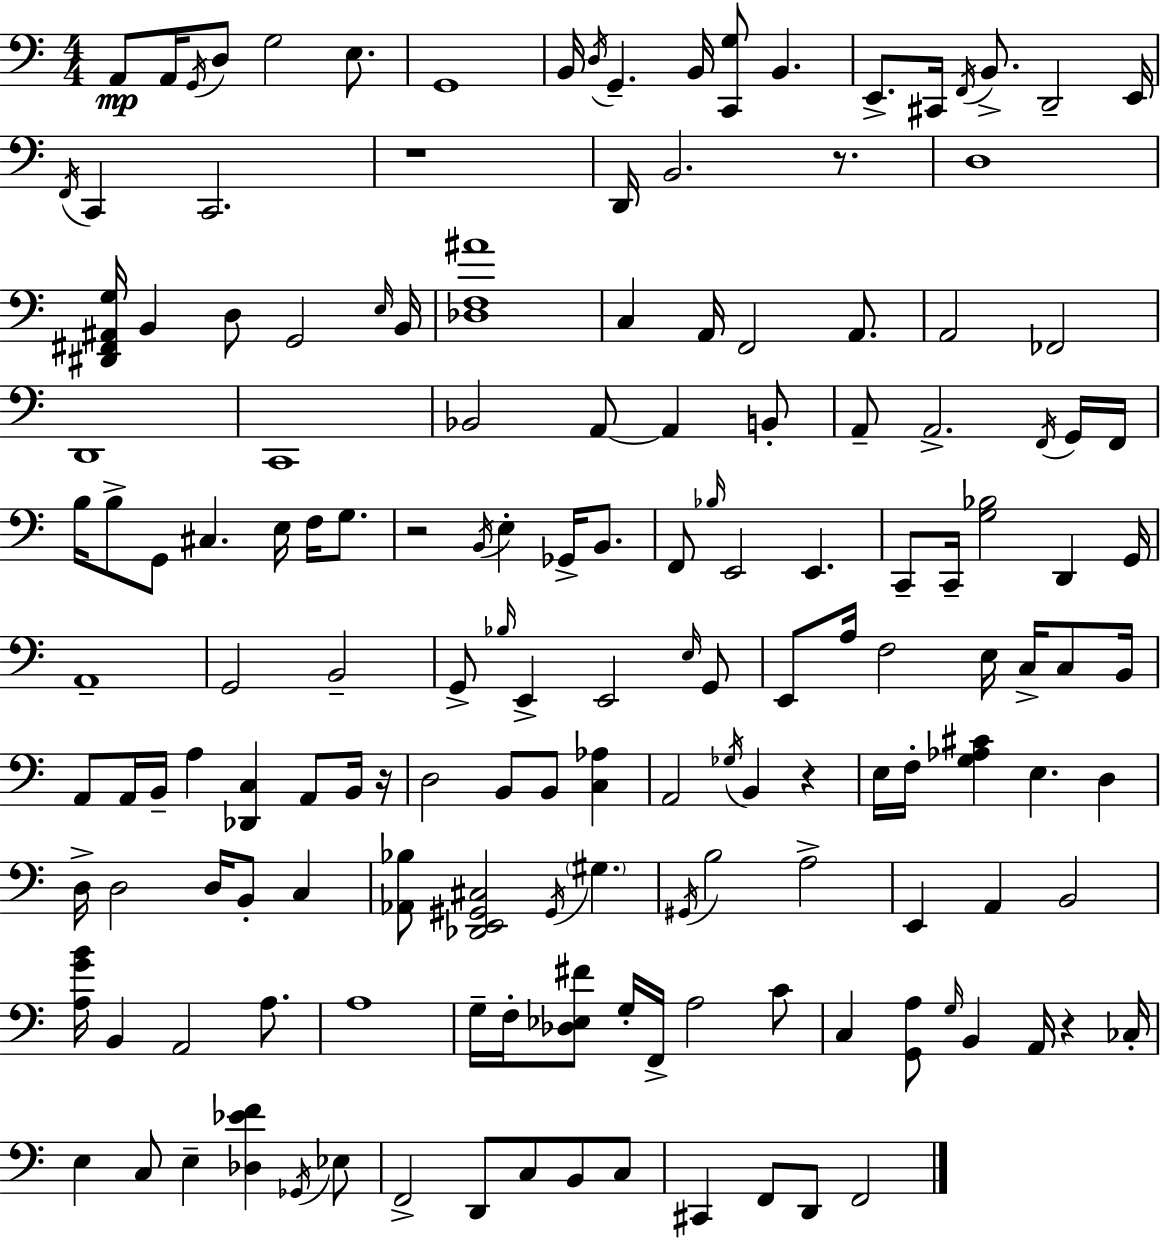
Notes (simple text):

A2/e A2/s {G2/s} D3/e G3/h E3/e. G2/w B2/s {D3/s} G2/q. B2/s [C2,G3]/e B2/q. E2/e. C#2/s {F2/s} B2/e. D2/h E2/s {F2/s} C2/q C2/h. R/w D2/s B2/h. R/e. D3/w [D#2,F#2,A#2,G3]/s B2/q D3/e G2/h {E3/s} B2/s [Db3,F3,A#4]/w C3/q A2/s F2/h A2/e. A2/h Fb2/h D2/w C2/w Bb2/h A2/e A2/q B2/e A2/e A2/h. {F2/s} G2/s F2/s B3/s B3/e G2/e C#3/q. E3/s F3/s G3/e. R/h {B2/s} E3/q Gb2/s B2/e. F2/e {Bb3/s} E2/h E2/q. C2/e C2/s [G3,Bb3]/h D2/q G2/s A2/w G2/h B2/h G2/e {Bb3/s} E2/q E2/h {E3/s} G2/e E2/e A3/s F3/h E3/s C3/s C3/e B2/s A2/e A2/s B2/s A3/q [Db2,C3]/q A2/e B2/s R/s D3/h B2/e B2/e [C3,Ab3]/q A2/h {Gb3/s} B2/q R/q E3/s F3/s [G3,Ab3,C#4]/q E3/q. D3/q D3/s D3/h D3/s B2/e C3/q [Ab2,Bb3]/e [Db2,E2,G#2,C#3]/h {G#2/s} G#3/q. {G#2/s} B3/h A3/h E2/q A2/q B2/h [A3,G4,B4]/s B2/q A2/h A3/e. A3/w G3/s F3/s [Db3,Eb3,F#4]/e G3/s F2/s A3/h C4/e C3/q [G2,A3]/e {G3/s} B2/q A2/s R/q Cb3/s E3/q C3/e E3/q [Db3,Eb4,F4]/q {Gb2/s} Eb3/e F2/h D2/e C3/e B2/e C3/e C#2/q F2/e D2/e F2/h